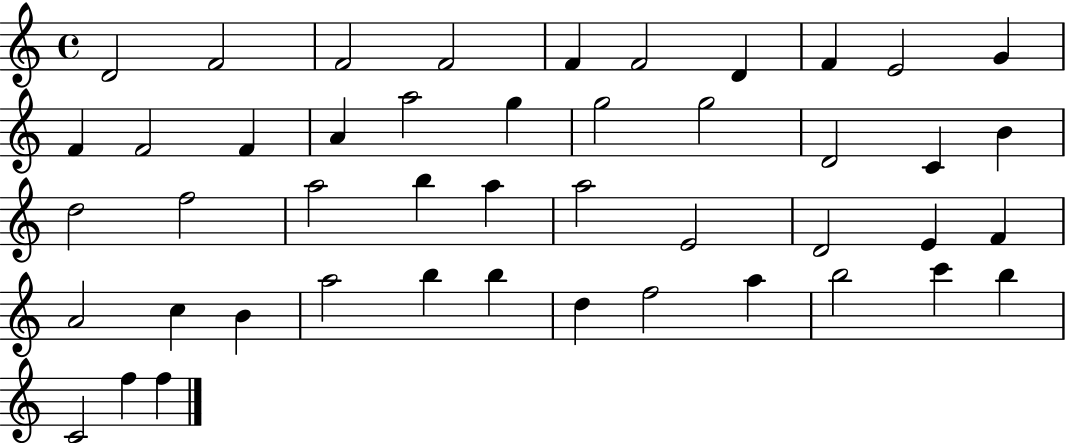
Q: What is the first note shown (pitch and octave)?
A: D4